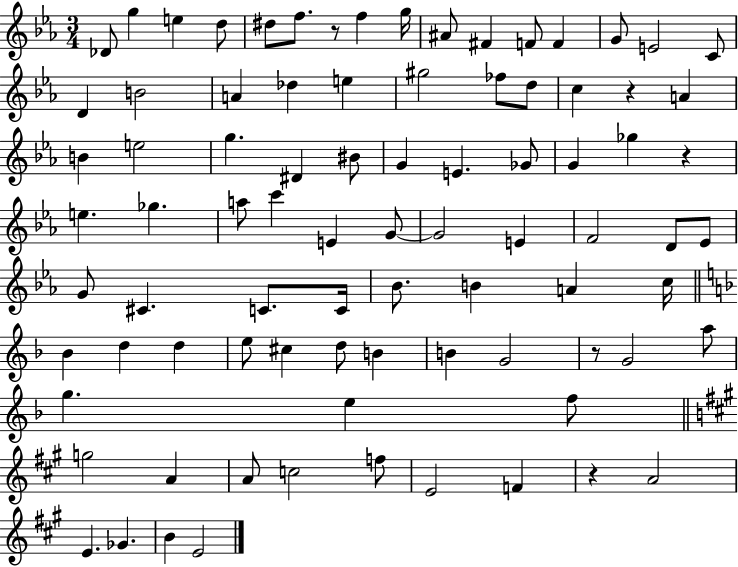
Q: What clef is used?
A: treble